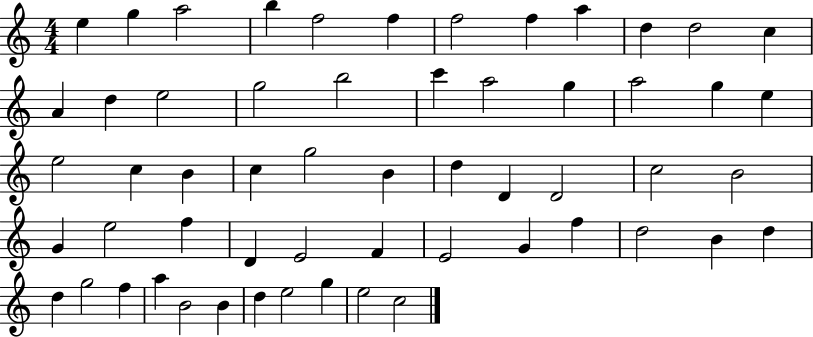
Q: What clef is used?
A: treble